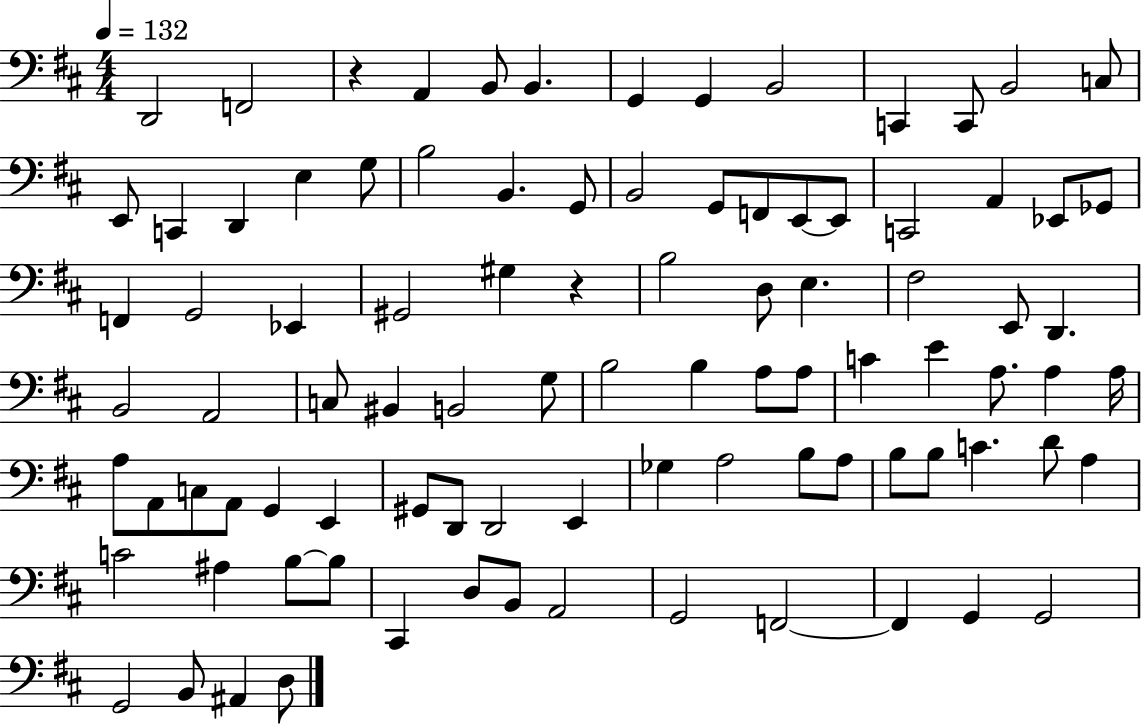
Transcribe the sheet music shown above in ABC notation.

X:1
T:
M:4/4
L:1/8
Q:1/4=132
K:D clef=bass
D,,4 =F,,4 | z2 A,,2 B,, B,,3 | G,,2 G,,2 B,,4 | =C,,2 =C,, B,,4 =C, |
E,, =C,,2 D,,2 E,2 G, | B,4 B,,3 G,, | B,,4 G,, =F,, E,,- E,, | =C,,4 A,,2 _E,, _G,, |
=F,,2 G,,4 _E,,2 | ^G,,4 ^G,2 z2 | B,4 D, E,3 | F,4 E,, D,,3 |
B,,4 A,,4 | =C, ^B,,2 =B,,4 G, | B,4 B,2 A, A, | =C2 E2 A,3/2 A,2 A,/2 |
A, A,, =C, A,, G,,2 E,,2 | ^G,, D,, D,,4 E,,2 | _G,2 A,4 B, A, | B, B, =C3 D A,2 |
=C4 ^A,2 B,- B, | C,,2 D, B,, A,,4 | G,,4 =F,,4- | =F,,2 G,,2 G,,4 |
G,,4 B,, ^A,,2 D, |]